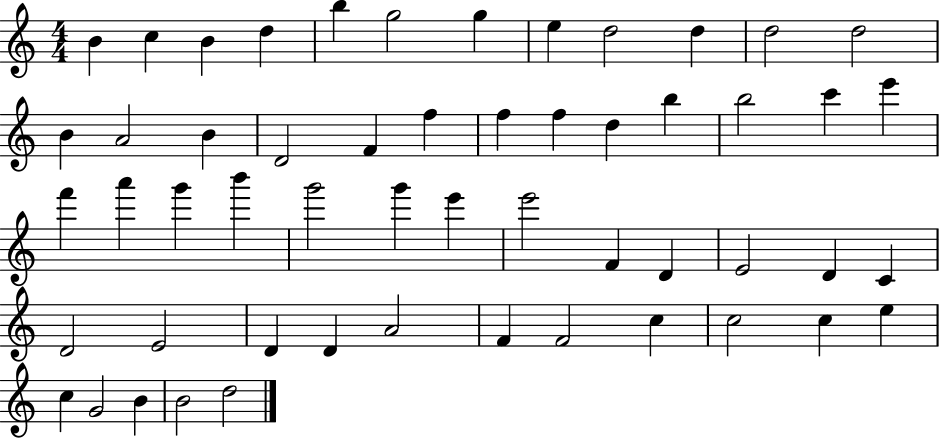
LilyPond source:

{
  \clef treble
  \numericTimeSignature
  \time 4/4
  \key c \major
  b'4 c''4 b'4 d''4 | b''4 g''2 g''4 | e''4 d''2 d''4 | d''2 d''2 | \break b'4 a'2 b'4 | d'2 f'4 f''4 | f''4 f''4 d''4 b''4 | b''2 c'''4 e'''4 | \break f'''4 a'''4 g'''4 b'''4 | g'''2 g'''4 e'''4 | e'''2 f'4 d'4 | e'2 d'4 c'4 | \break d'2 e'2 | d'4 d'4 a'2 | f'4 f'2 c''4 | c''2 c''4 e''4 | \break c''4 g'2 b'4 | b'2 d''2 | \bar "|."
}